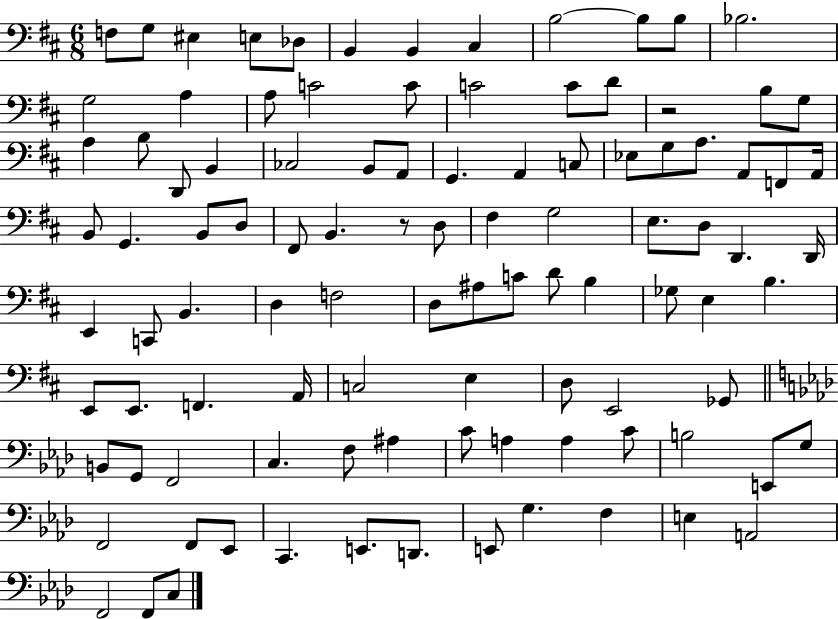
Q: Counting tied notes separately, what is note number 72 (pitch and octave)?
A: E2